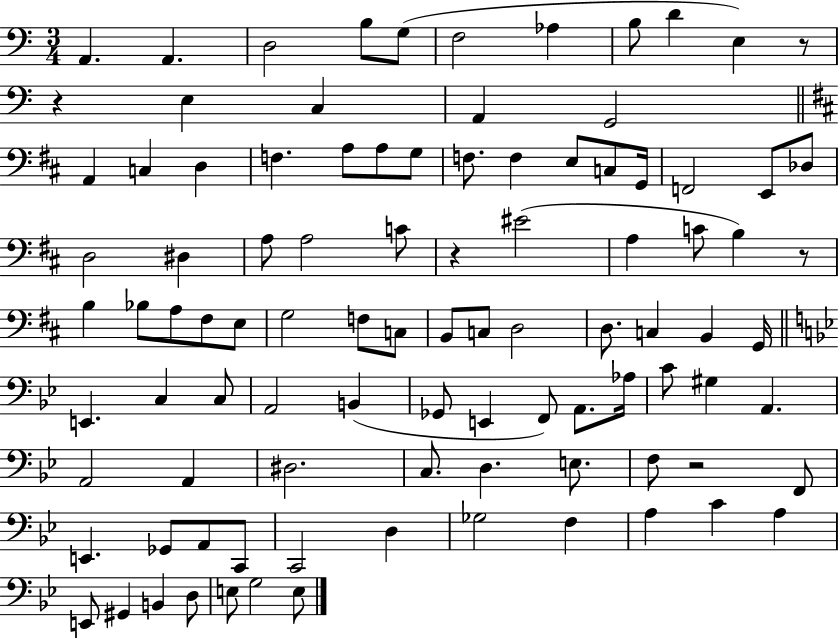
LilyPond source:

{
  \clef bass
  \numericTimeSignature
  \time 3/4
  \key c \major
  a,4. a,4. | d2 b8 g8( | f2 aes4 | b8 d'4 e4) r8 | \break r4 e4 c4 | a,4 g,2 | \bar "||" \break \key d \major a,4 c4 d4 | f4. a8 a8 g8 | f8. f4 e8 c8 g,16 | f,2 e,8 des8 | \break d2 dis4 | a8 a2 c'8 | r4 eis'2( | a4 c'8 b4) r8 | \break b4 bes8 a8 fis8 e8 | g2 f8 c8 | b,8 c8 d2 | d8. c4 b,4 g,16 | \break \bar "||" \break \key bes \major e,4. c4 c8 | a,2 b,4( | ges,8 e,4 f,8) a,8. aes16 | c'8 gis4 a,4. | \break a,2 a,4 | dis2. | c8. d4. e8. | f8 r2 f,8 | \break e,4. ges,8 a,8 c,8 | c,2 d4 | ges2 f4 | a4 c'4 a4 | \break e,8 gis,4 b,4 d8 | e8 g2 e8 | \bar "|."
}